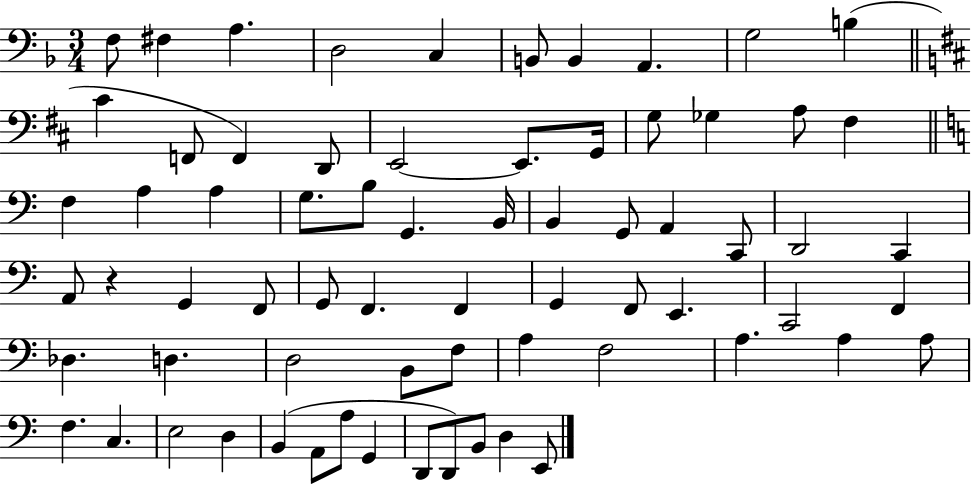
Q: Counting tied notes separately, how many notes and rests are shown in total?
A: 69